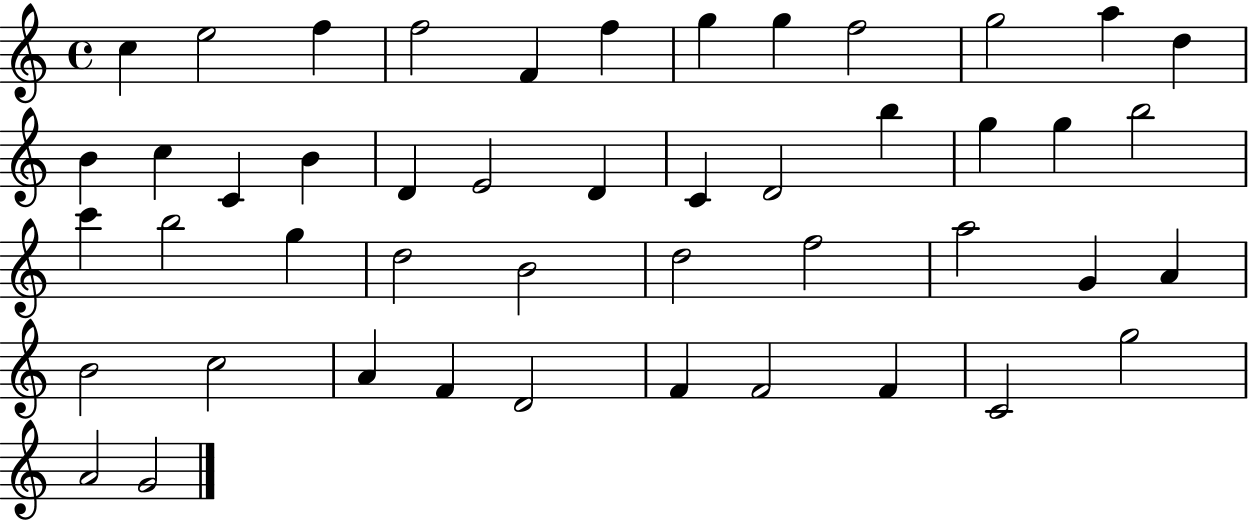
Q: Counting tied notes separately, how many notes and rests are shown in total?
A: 47